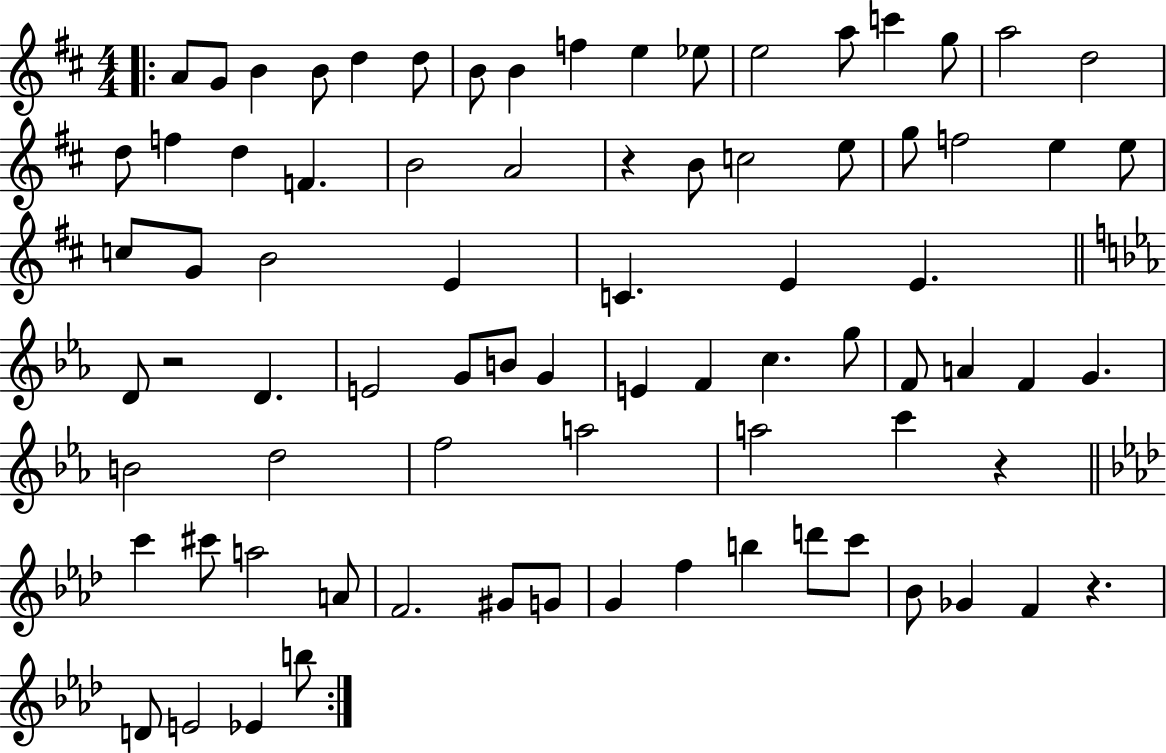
A4/e G4/e B4/q B4/e D5/q D5/e B4/e B4/q F5/q E5/q Eb5/e E5/h A5/e C6/q G5/e A5/h D5/h D5/e F5/q D5/q F4/q. B4/h A4/h R/q B4/e C5/h E5/e G5/e F5/h E5/q E5/e C5/e G4/e B4/h E4/q C4/q. E4/q E4/q. D4/e R/h D4/q. E4/h G4/e B4/e G4/q E4/q F4/q C5/q. G5/e F4/e A4/q F4/q G4/q. B4/h D5/h F5/h A5/h A5/h C6/q R/q C6/q C#6/e A5/h A4/e F4/h. G#4/e G4/e G4/q F5/q B5/q D6/e C6/e Bb4/e Gb4/q F4/q R/q. D4/e E4/h Eb4/q B5/e